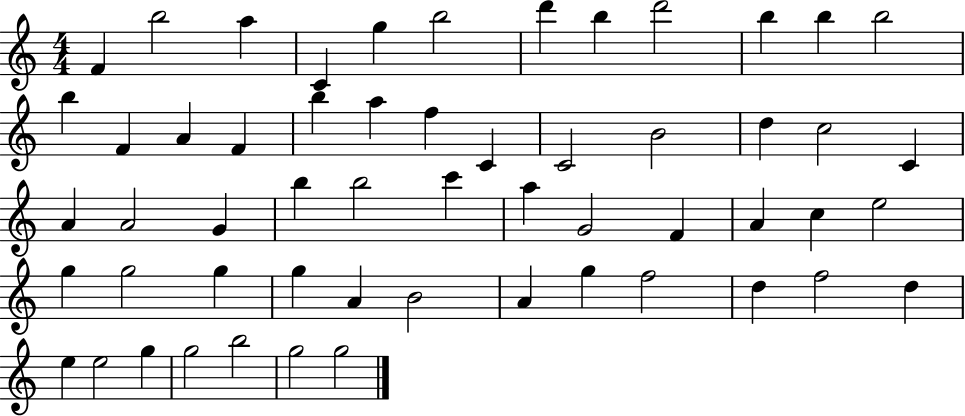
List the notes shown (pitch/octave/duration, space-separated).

F4/q B5/h A5/q C4/q G5/q B5/h D6/q B5/q D6/h B5/q B5/q B5/h B5/q F4/q A4/q F4/q B5/q A5/q F5/q C4/q C4/h B4/h D5/q C5/h C4/q A4/q A4/h G4/q B5/q B5/h C6/q A5/q G4/h F4/q A4/q C5/q E5/h G5/q G5/h G5/q G5/q A4/q B4/h A4/q G5/q F5/h D5/q F5/h D5/q E5/q E5/h G5/q G5/h B5/h G5/h G5/h